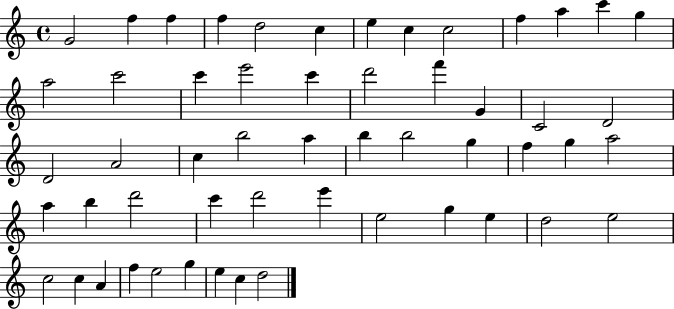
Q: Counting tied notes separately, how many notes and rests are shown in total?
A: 54